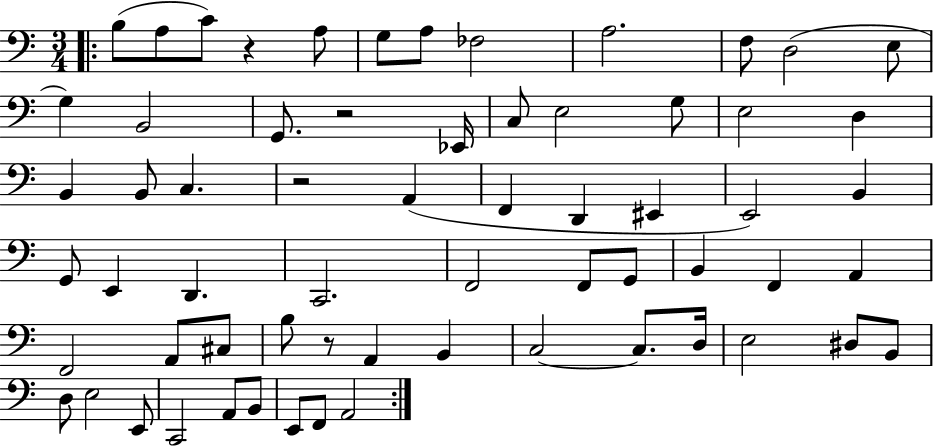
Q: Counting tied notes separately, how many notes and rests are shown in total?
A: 64